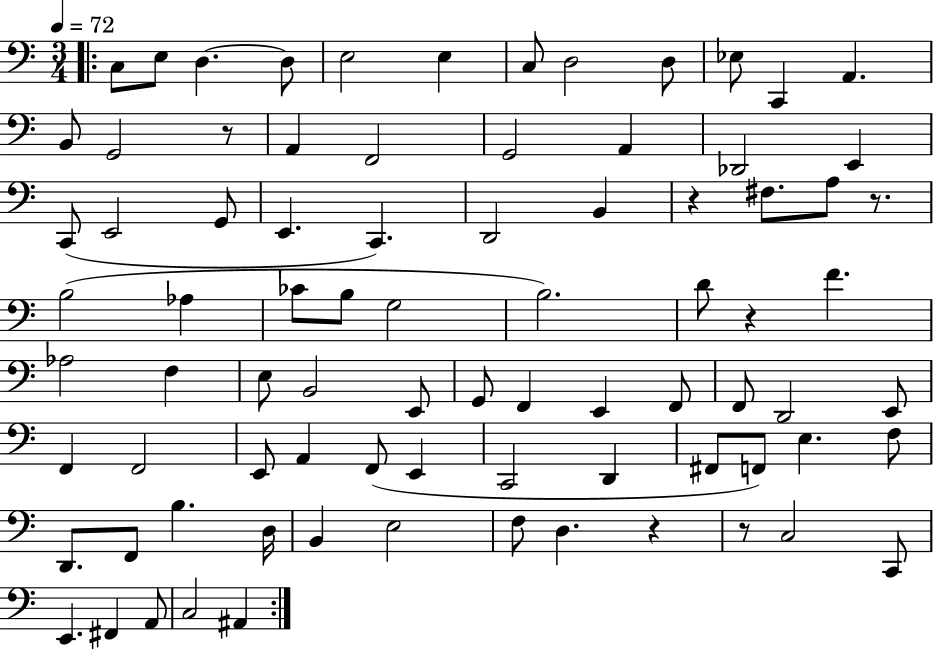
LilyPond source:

{
  \clef bass
  \numericTimeSignature
  \time 3/4
  \key c \major
  \tempo 4 = 72
  \repeat volta 2 { \bar ".|:" c8 e8 d4.~ d8 | e2 e4 | c8 d2 d8 | ees8 c,4 a,4. | \break b,8 g,2 r8 | a,4 f,2 | g,2 a,4 | des,2 e,4 | \break c,8( e,2 g,8 | e,4. c,4.) | d,2 b,4 | r4 fis8. a8 r8. | \break b2( aes4 | ces'8 b8 g2 | b2.) | d'8 r4 f'4. | \break aes2 f4 | e8 b,2 e,8 | g,8 f,4 e,4 f,8 | f,8 d,2 e,8 | \break f,4 f,2 | e,8 a,4 f,8( e,4 | c,2 d,4 | fis,8 f,8) e4. f8 | \break d,8. f,8 b4. d16 | b,4 e2 | f8 d4. r4 | r8 c2 c,8 | \break e,4. fis,4 a,8 | c2 ais,4 | }
}